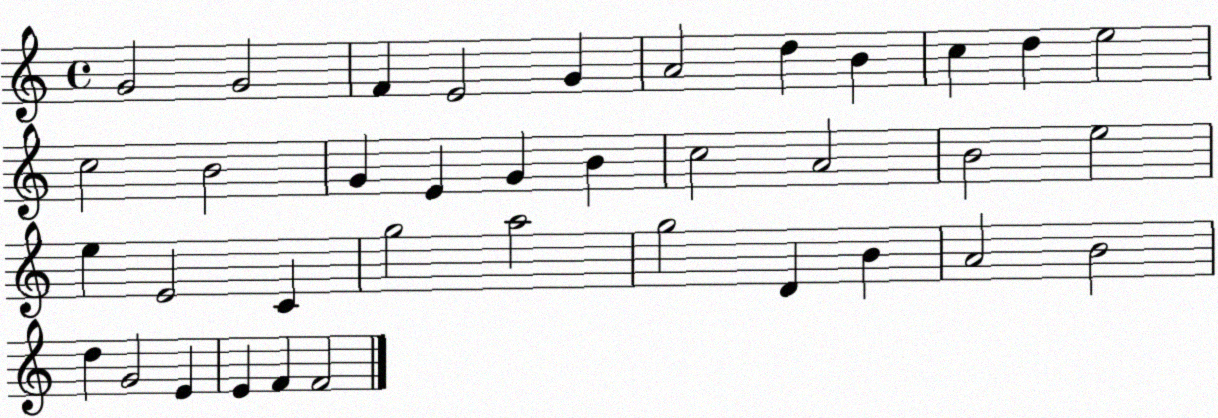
X:1
T:
M:C
L:1/8
K:C
G4 G4 | F2 E4 G2 | A4 d2 B2 | c2 d2 e4 |
c4 B4 | G2 E2 G2 B2 | c4 A4 | B4 e4 |
e2 E4 C2 | g4 a4 | g4 D2 B2 | A4 B4 |
d2 G4 E2 | E2 F2 F4 |]